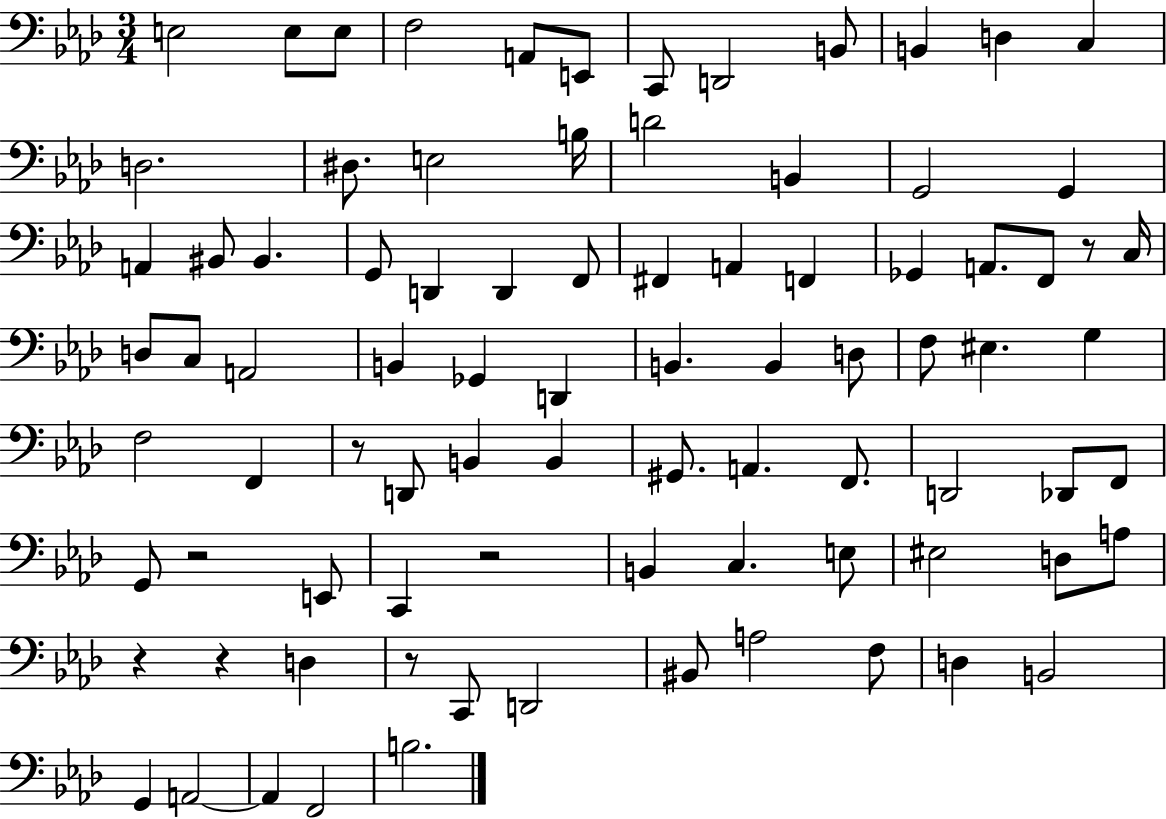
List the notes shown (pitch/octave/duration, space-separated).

E3/h E3/e E3/e F3/h A2/e E2/e C2/e D2/h B2/e B2/q D3/q C3/q D3/h. D#3/e. E3/h B3/s D4/h B2/q G2/h G2/q A2/q B#2/e B#2/q. G2/e D2/q D2/q F2/e F#2/q A2/q F2/q Gb2/q A2/e. F2/e R/e C3/s D3/e C3/e A2/h B2/q Gb2/q D2/q B2/q. B2/q D3/e F3/e E#3/q. G3/q F3/h F2/q R/e D2/e B2/q B2/q G#2/e. A2/q. F2/e. D2/h Db2/e F2/e G2/e R/h E2/e C2/q R/h B2/q C3/q. E3/e E#3/h D3/e A3/e R/q R/q D3/q R/e C2/e D2/h B#2/e A3/h F3/e D3/q B2/h G2/q A2/h A2/q F2/h B3/h.